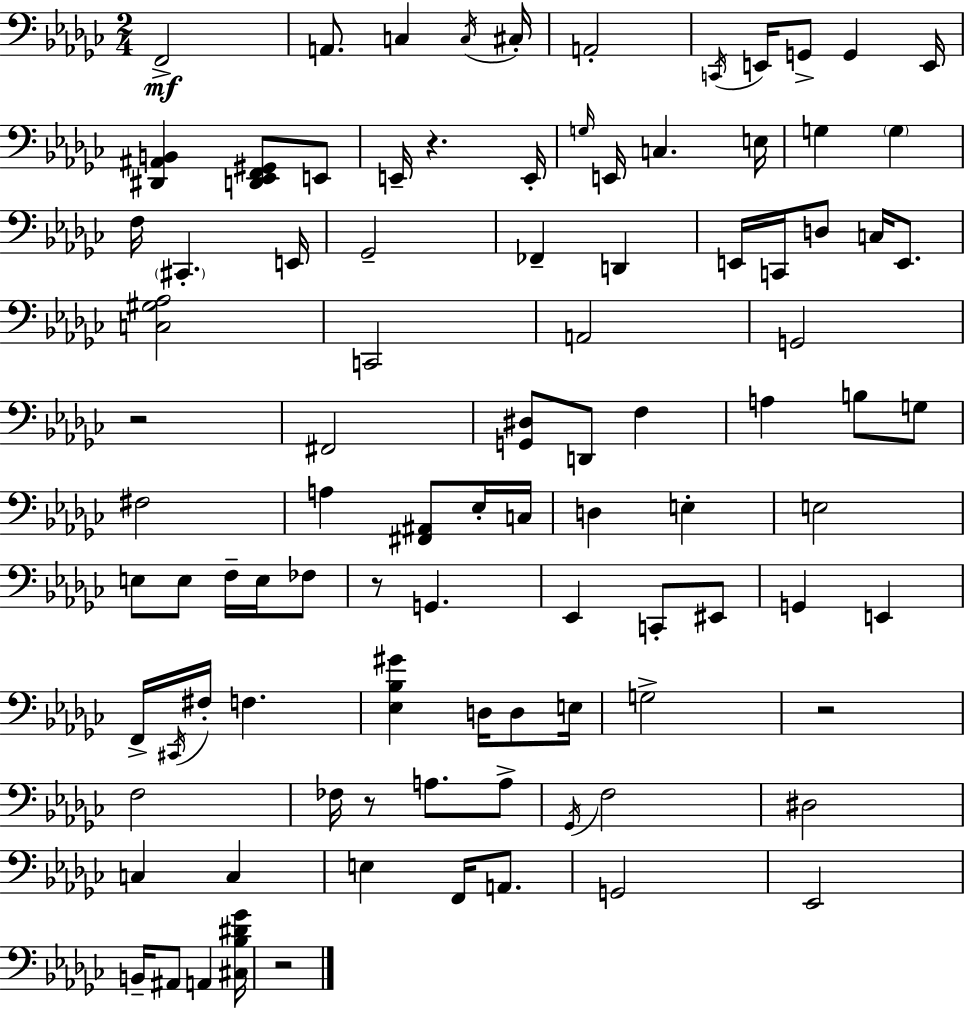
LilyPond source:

{
  \clef bass
  \numericTimeSignature
  \time 2/4
  \key ees \minor
  f,2->\mf | a,8. c4 \acciaccatura { c16 } cis16-. | a,2-. | \acciaccatura { c,16 } e,16 g,8-> g,4 e,16 | \break <dis, ais, b,>4 <d, ees, f, gis,>8 e,8 | e,16-- r4. e,16-. | \grace { g16 } e,16 c4. e16 | g4 \parenthesize g4 | \break f16 \parenthesize cis,4.-. e,16 | ges,2-- | fes,4-- d,4 | e,16 c,16 d8 c16 e,8. | \break <c gis aes>2 | c,2 | a,2 | g,2 | \break r2 | fis,2 | <g, dis>8 d,8 f4 | a4 b8 g8 | \break fis2 | a4 <fis, ais,>8 ees16-. c16 | d4 e4-. | e2 | \break e8 e8 f16-- e16 fes8 | r8 g,4. | ees,4 c,8-. eis,8 | g,4 e,4 | \break f,16-> \acciaccatura { cis,16 } fis16-. f4. | <ees bes gis'>4 d16 d8 e16 | g2-> | r2 | \break f2 | fes16 r8 a8. a8-> | \acciaccatura { ges,16 } f2 | dis2 | \break c4 c4 | e4 f,16 a,8. | g,2 | ees,2 | \break b,16-- ais,8 a,4 <cis bes dis' ges'>16 | r2 | \bar "|."
}